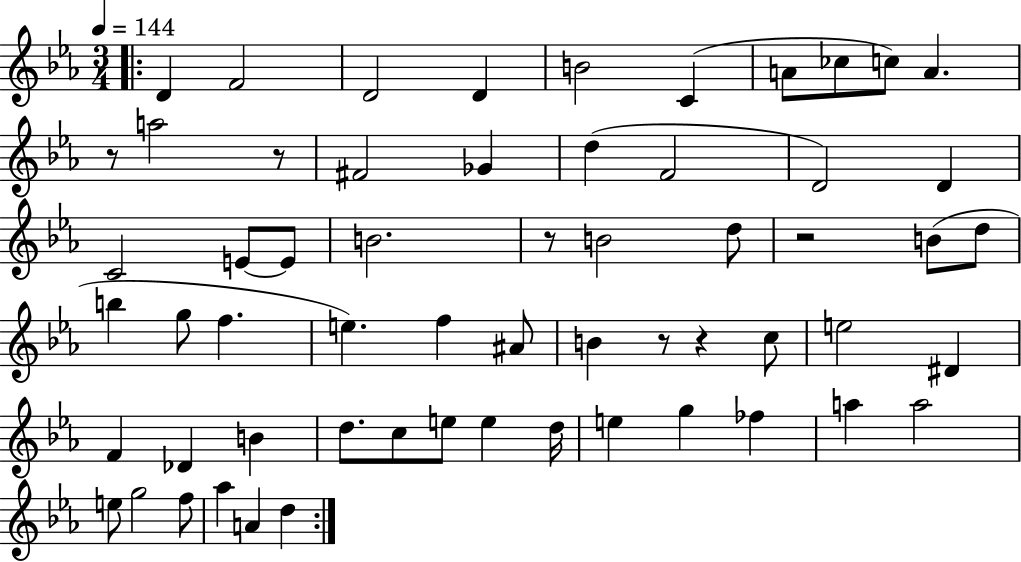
X:1
T:
M:3/4
L:1/8
Q:1/4=144
K:Eb
|: D2 F4 | D4 D2 | =B4 (C2 | =A _c =c) =A3 |
z =a4 z | ^F4 _G2 | (d2 F4 | D4) D2 |
C4 =E- =E | =B6 | z =B4 d | z4 (=B d |
=b2 g f3 | =e3) f2 ^A | =B2 z z2 c | =e4 ^D2 |
F2 _D2 =B2 | d3/2 c =e =e2 d/2 | =e2 g2 _f2 | =a2 =a4 |
=e g4 f | a2 =A2 d2 :|